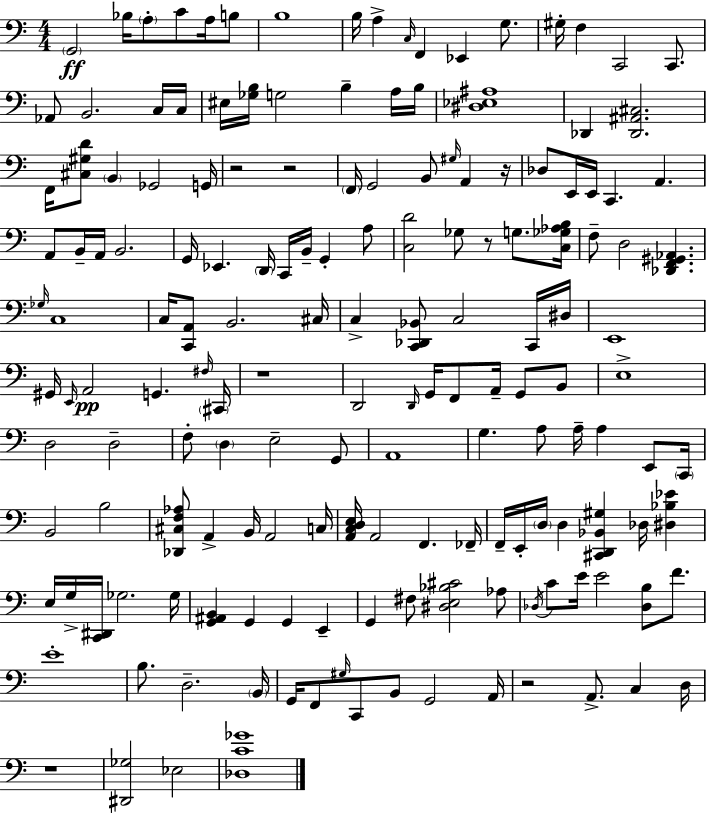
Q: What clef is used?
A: bass